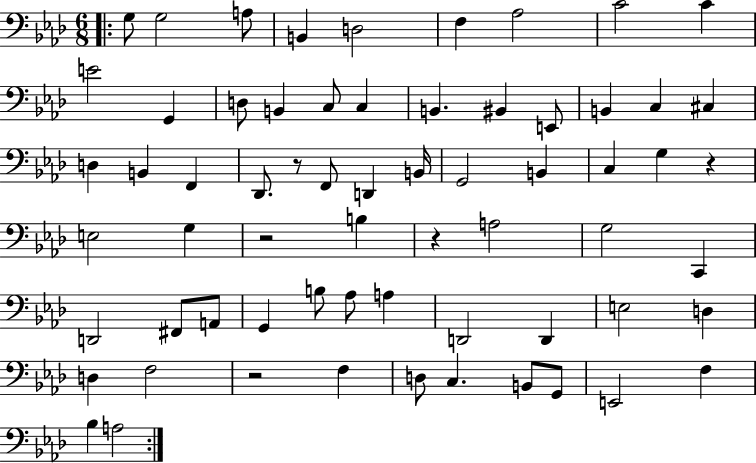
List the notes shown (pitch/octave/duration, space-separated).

G3/e G3/h A3/e B2/q D3/h F3/q Ab3/h C4/h C4/q E4/h G2/q D3/e B2/q C3/e C3/q B2/q. B#2/q E2/e B2/q C3/q C#3/q D3/q B2/q F2/q Db2/e. R/e F2/e D2/q B2/s G2/h B2/q C3/q G3/q R/q E3/h G3/q R/h B3/q R/q A3/h G3/h C2/q D2/h F#2/e A2/e G2/q B3/e Ab3/e A3/q D2/h D2/q E3/h D3/q D3/q F3/h R/h F3/q D3/e C3/q. B2/e G2/e E2/h F3/q Bb3/q A3/h